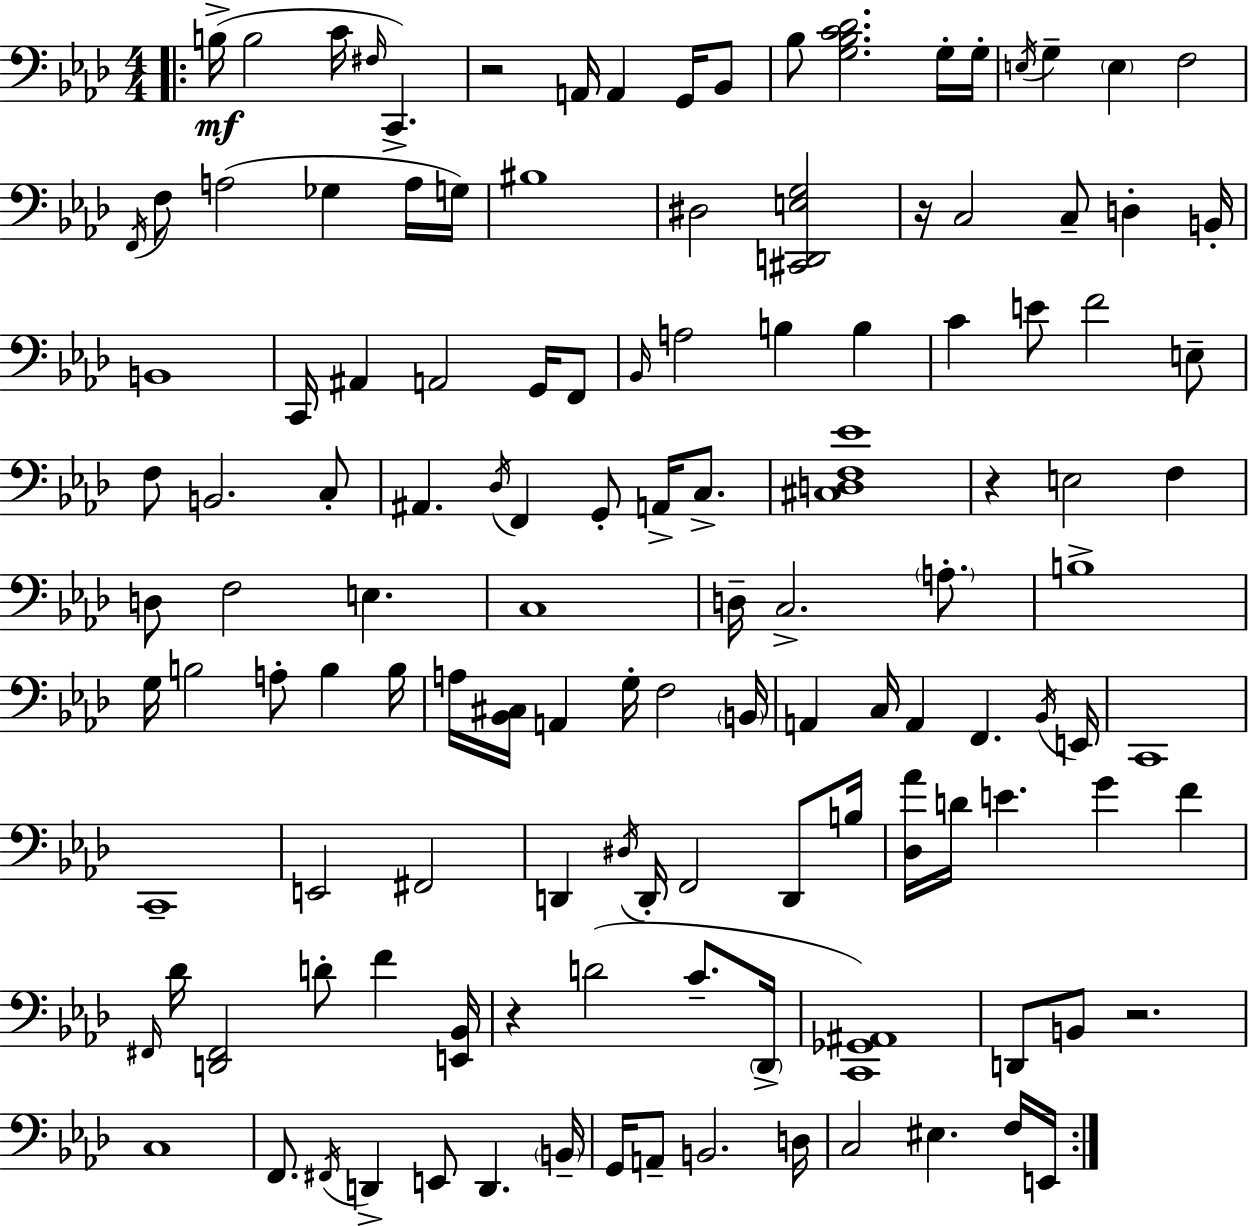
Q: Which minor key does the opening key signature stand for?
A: F minor